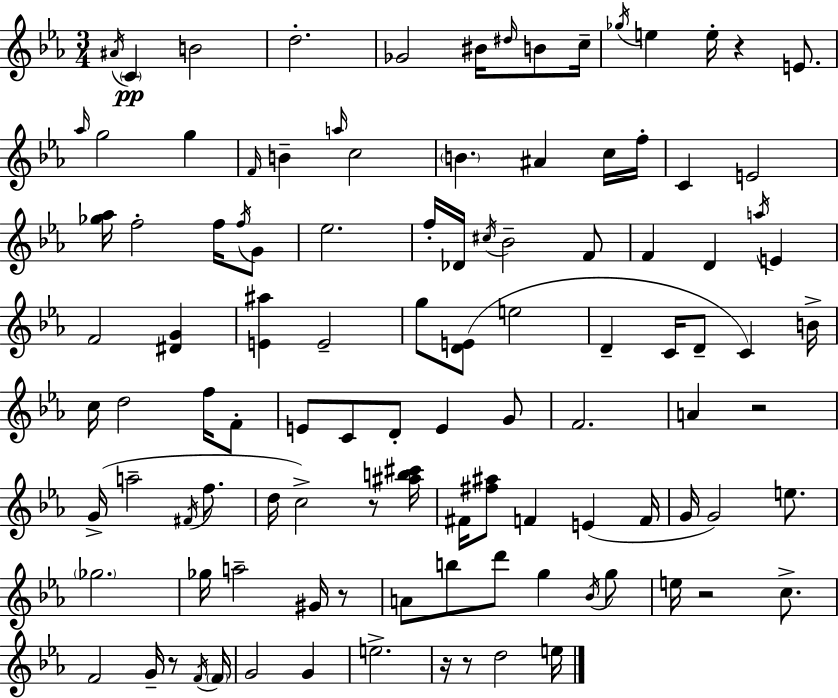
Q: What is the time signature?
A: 3/4